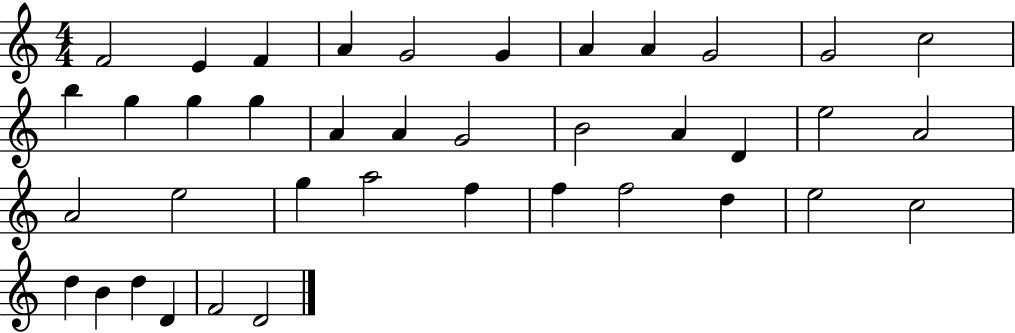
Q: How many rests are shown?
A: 0